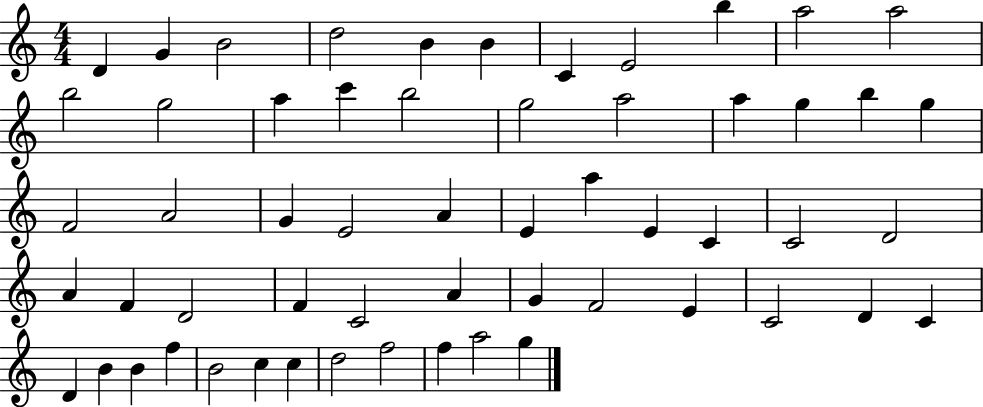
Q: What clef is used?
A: treble